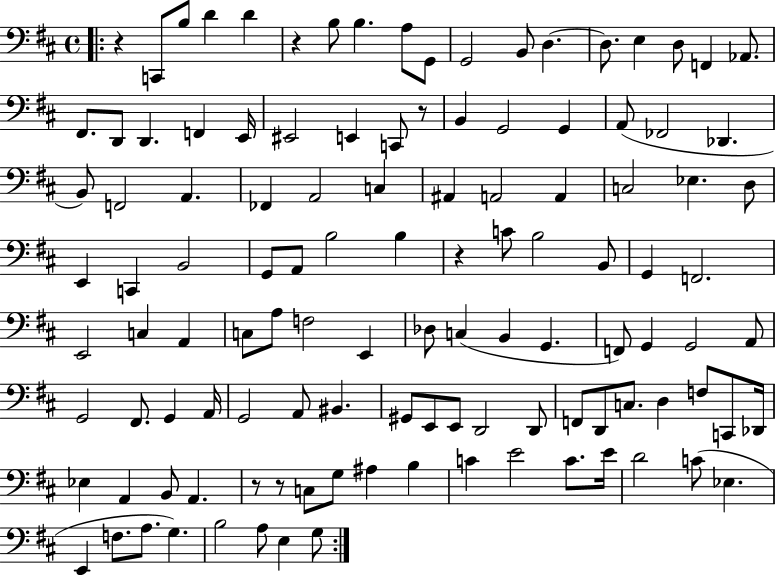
R/q C2/e B3/e D4/q D4/q R/q B3/e B3/q. A3/e G2/e G2/h B2/e D3/q. D3/e. E3/q D3/e F2/q Ab2/e. F#2/e. D2/e D2/q. F2/q E2/s E#2/h E2/q C2/e R/e B2/q G2/h G2/q A2/e Fb2/h Db2/q. B2/e F2/h A2/q. Fb2/q A2/h C3/q A#2/q A2/h A2/q C3/h Eb3/q. D3/e E2/q C2/q B2/h G2/e A2/e B3/h B3/q R/q C4/e B3/h B2/e G2/q F2/h. E2/h C3/q A2/q C3/e A3/e F3/h E2/q Db3/e C3/q B2/q G2/q. F2/e G2/q G2/h A2/e G2/h F#2/e. G2/q A2/s G2/h A2/e B#2/q. G#2/e E2/e E2/e D2/h D2/e F2/e D2/e C3/e. D3/q F3/e C2/e Db2/s Eb3/q A2/q B2/e A2/q. R/e R/e C3/e G3/e A#3/q B3/q C4/q E4/h C4/e. E4/s D4/h C4/e Eb3/q. E2/q F3/e. A3/e. G3/q. B3/h A3/e E3/q G3/e